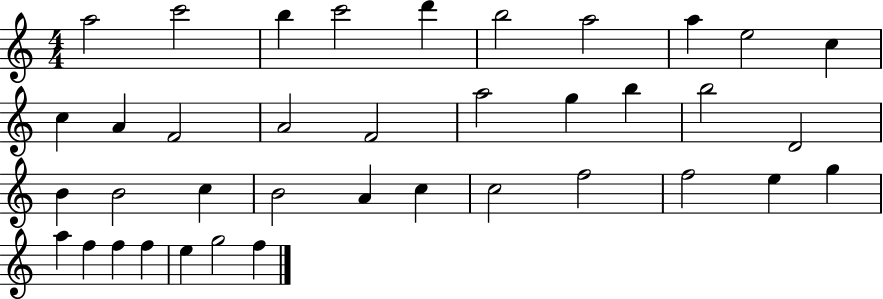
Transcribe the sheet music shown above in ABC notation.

X:1
T:
M:4/4
L:1/8
K:C
a4 c'4 | b2 c'4 d'2 | b4 a4 | a2 e4 c2 |
c2 A2 F4 | A4 F4 | a4 g2 b2 | b4 D4 |
B2 B4 c2 | B4 A2 c2 | c4 f4 | f4 e2 g2 |
a2 f2 f2 f2 | e2 g4 f2 |]